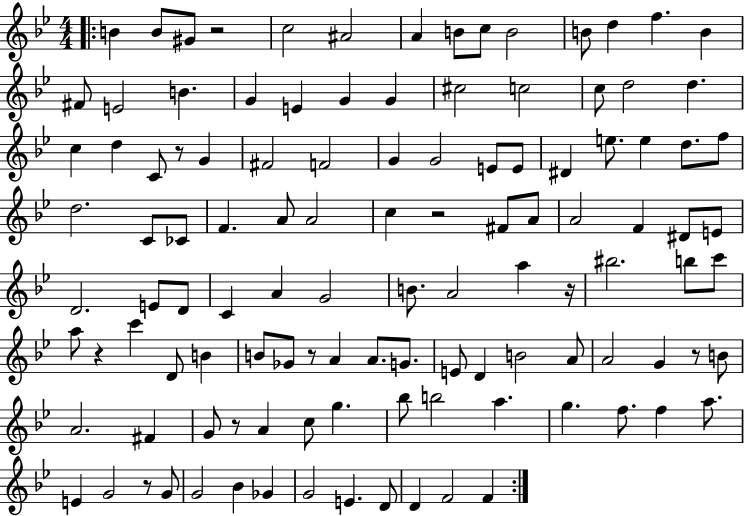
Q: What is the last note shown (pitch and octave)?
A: F4